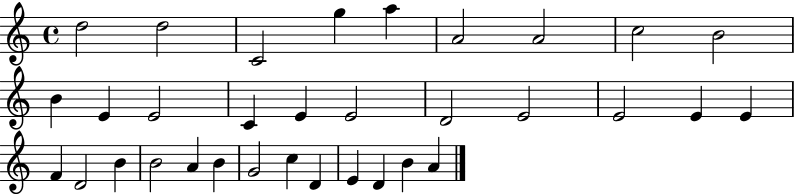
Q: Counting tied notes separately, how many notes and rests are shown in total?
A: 33